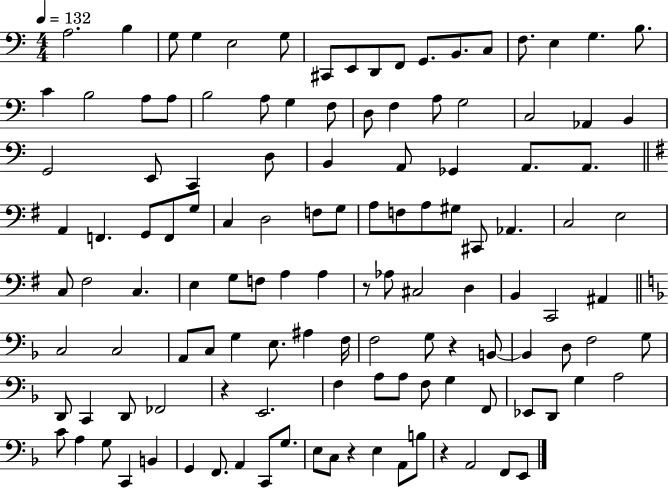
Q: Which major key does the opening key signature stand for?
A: C major